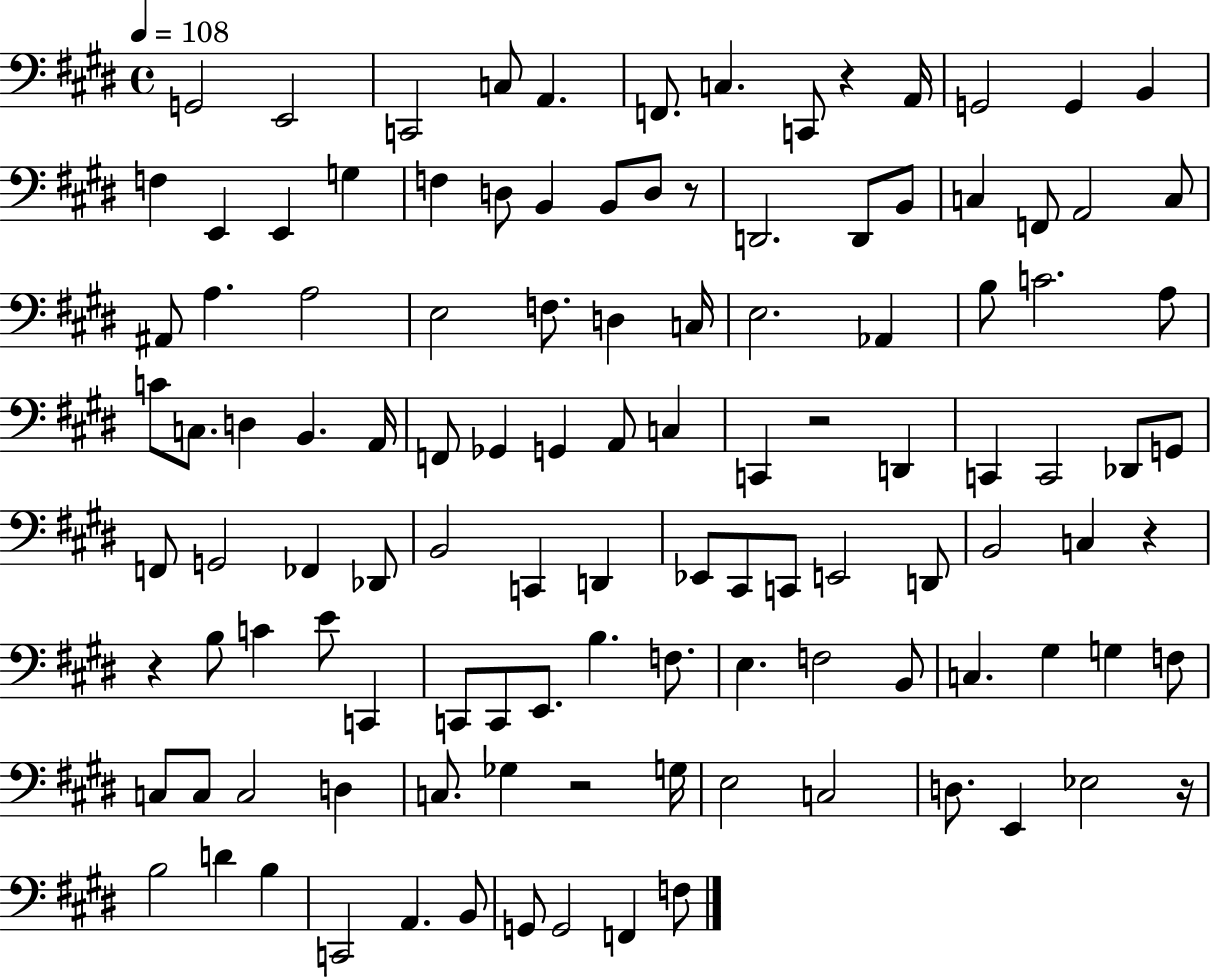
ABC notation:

X:1
T:
M:C
L:1/8
Q:1/4=108
K:E clef=bass
=G,,4 E,,4 | =C,,4 =C, A,,3 | =F,,3/2 =C,3 =C,, z2 A,,/2 | =G,,4 =G,,2 B,,2 |
=F,2 E,,2 E,,2 =G,2 | =F,2 =D, B,,2 B,, =D, z | =D,,6 =D,, B,, | =C,2 =F,, A,,4 =C, |
^A,, =A,3 =A,4 | E,4 =F,3/2 =D,2 =C,/2 | E,6 _A,,2 | B, =C6 A, |
=C =C,3/2 =D,2 B,,3 A,,/2 | =F,, _G,,2 =G,,2 A,, =C,2 | =C,,2 z4 =D,,2 | =C,,2 =C,,4 _D,, =G,, |
=F,, =G,,4 _F,,2 _D,, | B,,4 =C,,2 =D,,2 | _E,, C,, =C,, =E,,4 =D,, | B,,4 =C,2 z2 |
z2 B, =C2 E =C,,2 | =C,, =C,, E,,3/2 B,3 =F,3/2 | E,3 =F,4 B,, | =C,3 G,2 =G,2 =F, |
=C, =C, =C,4 =D,2 | =C,3/2 _G,2 z4 =G,/2 | E,4 =C,4 | =D,3/2 E,,2 _E,4 z/2 |
B,4 =D2 B,2 | =C,,4 A,,3 B,, | =G,, =G,,4 =F,,2 =F, |]